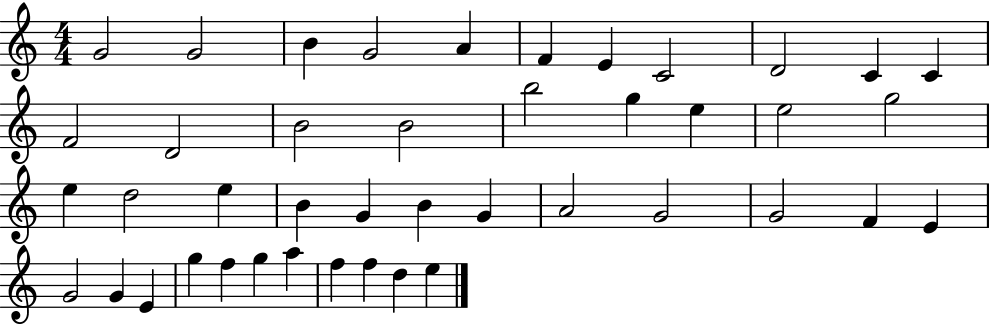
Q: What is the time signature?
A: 4/4